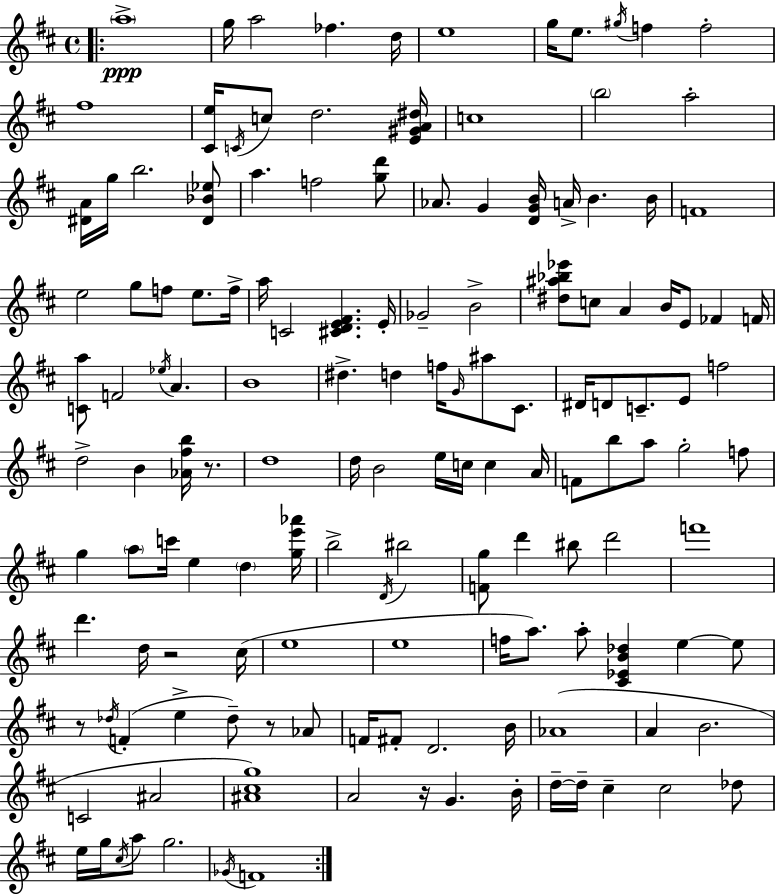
X:1
T:
M:C
L:1/8
K:D
|: !ppp!!accent!a8 | g/2 a4 _f3 d/2 | e8 | g/2 e3/2 {/^g/2} =f2 .=f4 |
f8 | [Ce]/2 {/=C/2} =c d6 [E^GA^d]/2 | =c8 | b4 .a4 |
[^DA]/2 g/2 b6 [^D_B_e] | a3 =f4 [gd'] | _A3/2 G2 [DGB]/2 !accent!=A/2 B3 B/2 | =F8 |
e4 g =f e3/2 !accent!=f/2 | a/2 =C4 [^CDEF]3 .E/2 | !tenuto!_G4 !accent!B4 | [^d^a_b_e'] =c =A2 =B/2 =E _F2 =F/2 |
[=Ca] =F4 {/_e/2} A3 | B8 | !accent!^d3 =d2 =f/2 {G/2} ^a C3/2 | ^D/2 =D !tenuto!=C3/2 E =f4 |
!accent!d4 B2 [_Afb]/2 z3/2 | d8 | d/2 B4 e/2 =c/2 =c2 A/2 | =F b a .g4 =f |
g2 a =c'/2 e2 d2 [ge'_a']/2 | !accent!b4 {/D/2} ^b4 | [=Fg] d'2 ^b d'4 | =f'8 |
d'3 d/2 z4 (c/2 | e8 | e8 | =f/2 a3/2) .a [C_EB_d]2 =e2- =e |
z {/_d/2} (.=F2 !accent!e2 !tenuto!_d) z _A | =F/2 .^F D6 B/2 | (_A8 | A2 B6 |
=C4 ^A4 | [^Acg]8) | A4 z/2 G3 .B/2 | !tenuto!d/2- !tenuto!d/2 !tenuto!c2 c4 _d |
e/2 g/2 {/c/2} a g6 | {/_G/2} =F8 :|